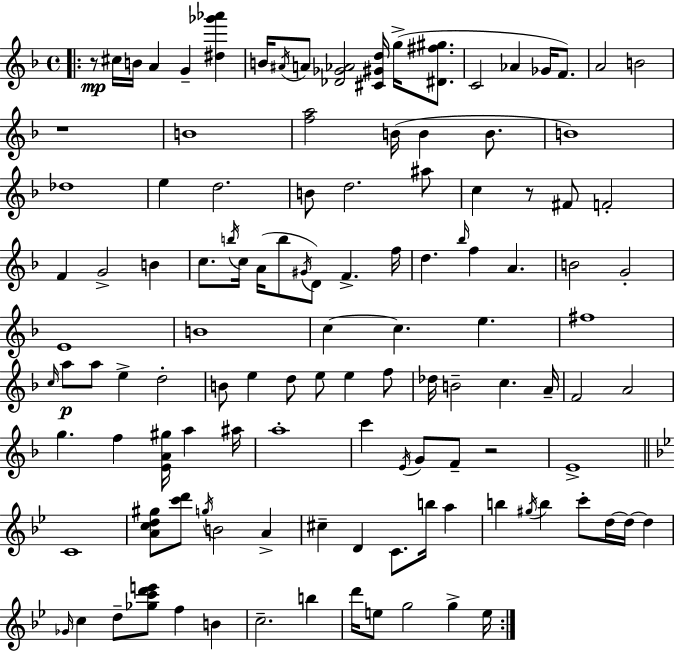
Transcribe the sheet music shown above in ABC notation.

X:1
T:
M:C
L:1/8
K:Dm
|: !mp!z ^c/2 =B/2 A2 !tenuto!G2 [^d_g'_a']2 | =B/2 {/^A/2} =A [_D_G_A]4 [^C^G=d]/2 (!accent!=g/2 [^D^f^g]3/2 | C4 _A2 _G/2 F3/2) | A4 =B4 |
z8 | =B8 | [fa]4 (=B/2 =B2 =B3/2 | =B8) |
_d8 | e2 d6 | =B d6 ^a | c2 z ^F .=F4 |
F2 !accent!G4 =B2 | c3/2 {/=b/2} c/2 (A/2 =b {/^G/2} D) !accent!F3 f/2 | d3 {b/2} f2 A3 | =B4 .G4 |
E8 | =B8 | c2- c3 e3 | ^f8 |
{c/2} !p!a a !accent!e2 .d4 | =B e2 d e e2 f | _d/2 !tenuto!=B4 c3 !tenuto!A/2 | F4 A4 |
g3 f2 [EA^g]/2 a2 ^a/2 | .a8 | c'2 {/E/2} G !tenuto!F z4 | !accent!E8 ||
K:Gm
C8 | [Acd^g] [c'd'] {/=g/2} =B4 !accent!A2 | !tenuto!^c2 D2 =C3/2 =b/2 a2 | =b2 {/^g/2} =b2 .c' d/2- d/2- d2 |
{_G/2} c2 !tenuto!d [_gc'd'=e'] f2 =B2 | !tenuto!c6 =b2 | d'/2 =e g4 !accent!g2 =e/2 :|